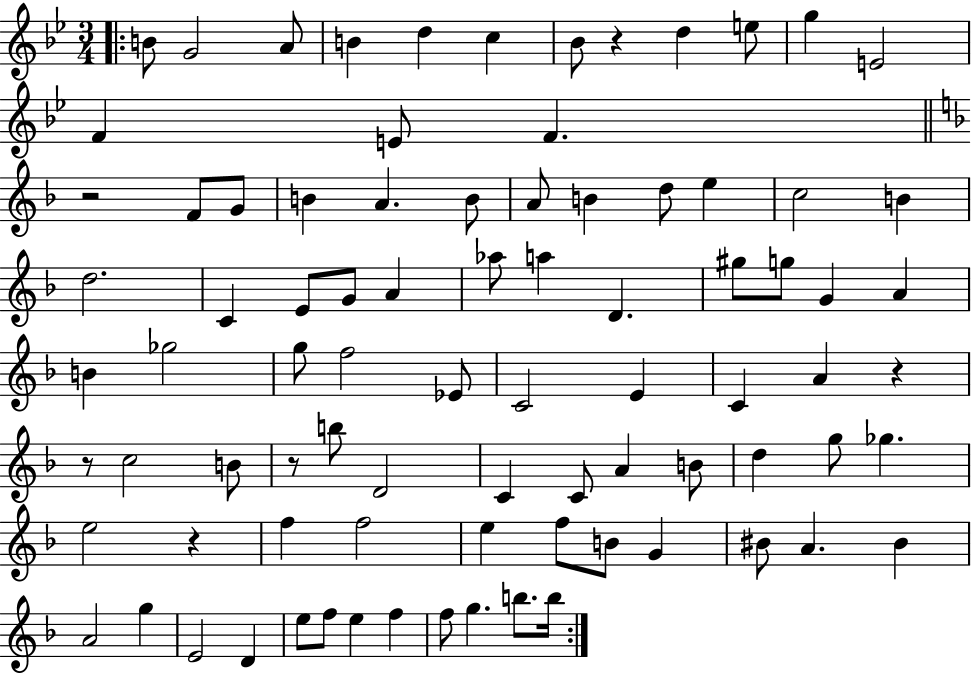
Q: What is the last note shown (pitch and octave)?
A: B5